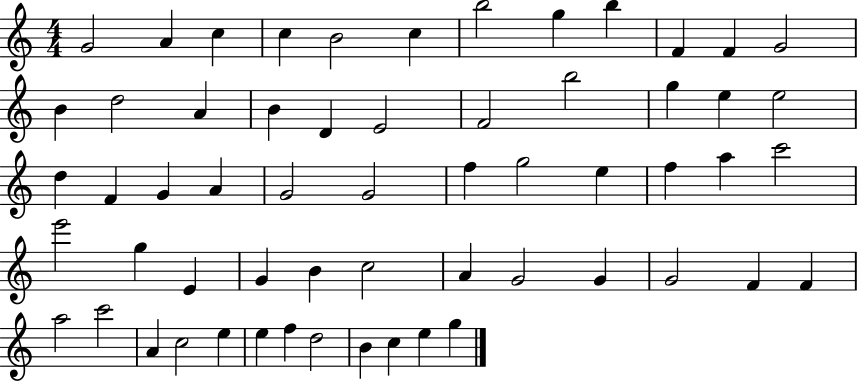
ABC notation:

X:1
T:
M:4/4
L:1/8
K:C
G4 A2 c2 | c2 B4 c2 | b4 g2 b2 | F2 F2 G4 |
B2 d4 A2 | B2 D2 E4 | F4 b4 | g2 e2 e4 |
d2 F2 G2 A2 | G4 G4 | f2 g4 e2 | f2 a2 c'4 |
e'4 g2 E2 | G2 B2 c4 | A2 G4 G2 | G4 F2 F2 |
a4 c'4 | A2 c4 e2 | e2 f2 d4 | B2 c2 e2 g2 |]